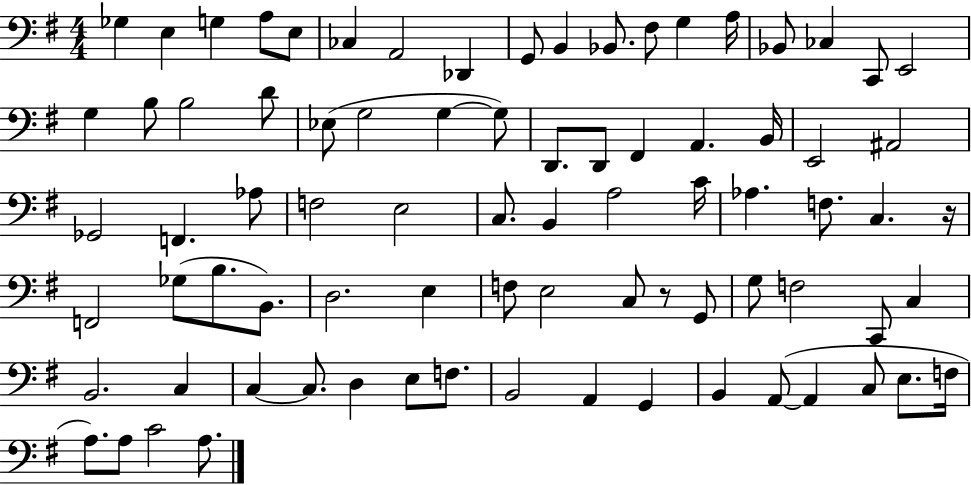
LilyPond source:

{
  \clef bass
  \numericTimeSignature
  \time 4/4
  \key g \major
  ges4 e4 g4 a8 e8 | ces4 a,2 des,4 | g,8 b,4 bes,8. fis8 g4 a16 | bes,8 ces4 c,8 e,2 | \break g4 b8 b2 d'8 | ees8( g2 g4~ g8) | d,8. d,8 fis,4 a,4. b,16 | e,2 ais,2 | \break ges,2 f,4. aes8 | f2 e2 | c8. b,4 a2 c'16 | aes4. f8. c4. r16 | \break f,2 ges8( b8. b,8.) | d2. e4 | f8 e2 c8 r8 g,8 | g8 f2 c,8 c4 | \break b,2. c4 | c4~ c8. d4 e8 f8. | b,2 a,4 g,4 | b,4 a,8~( a,4 c8 e8. f16 | \break a8.) a8 c'2 a8. | \bar "|."
}